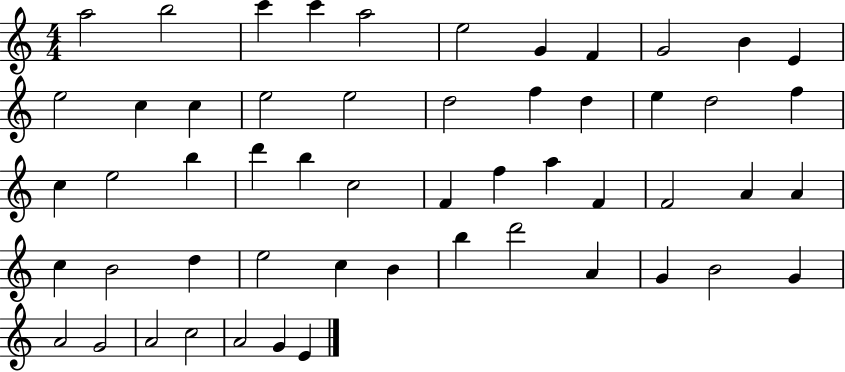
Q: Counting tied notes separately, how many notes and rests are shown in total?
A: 54